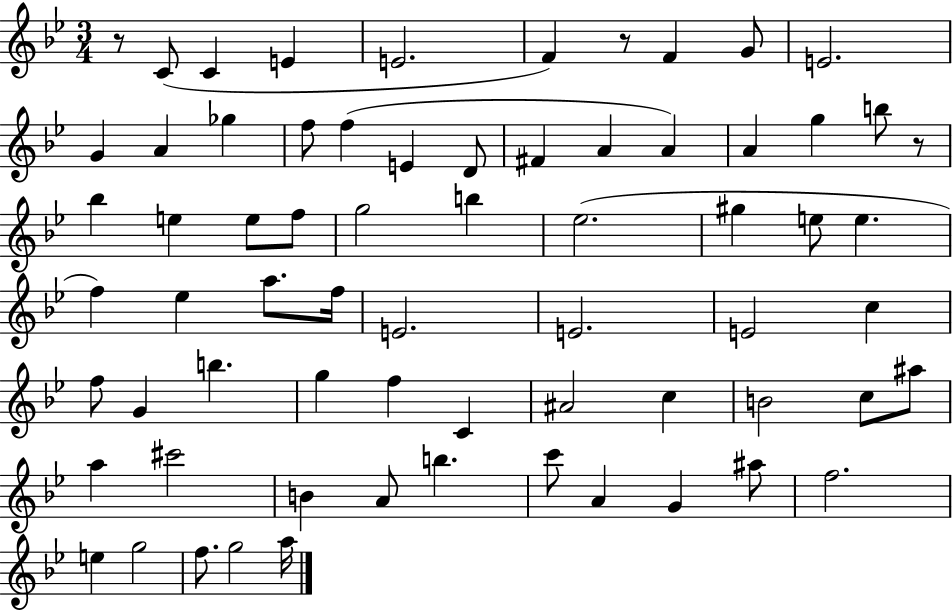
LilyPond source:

{
  \clef treble
  \numericTimeSignature
  \time 3/4
  \key bes \major
  r8 c'8( c'4 e'4 | e'2. | f'4) r8 f'4 g'8 | e'2. | \break g'4 a'4 ges''4 | f''8 f''4( e'4 d'8 | fis'4 a'4 a'4) | a'4 g''4 b''8 r8 | \break bes''4 e''4 e''8 f''8 | g''2 b''4 | ees''2.( | gis''4 e''8 e''4. | \break f''4) ees''4 a''8. f''16 | e'2. | e'2. | e'2 c''4 | \break f''8 g'4 b''4. | g''4 f''4 c'4 | ais'2 c''4 | b'2 c''8 ais''8 | \break a''4 cis'''2 | b'4 a'8 b''4. | c'''8 a'4 g'4 ais''8 | f''2. | \break e''4 g''2 | f''8. g''2 a''16 | \bar "|."
}